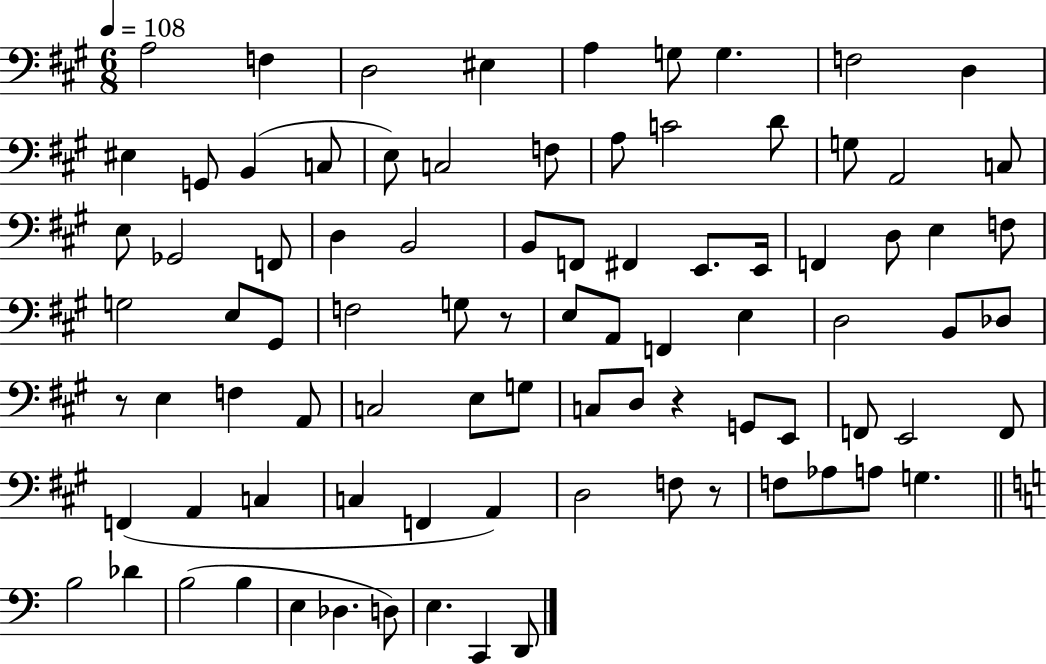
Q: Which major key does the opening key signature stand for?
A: A major